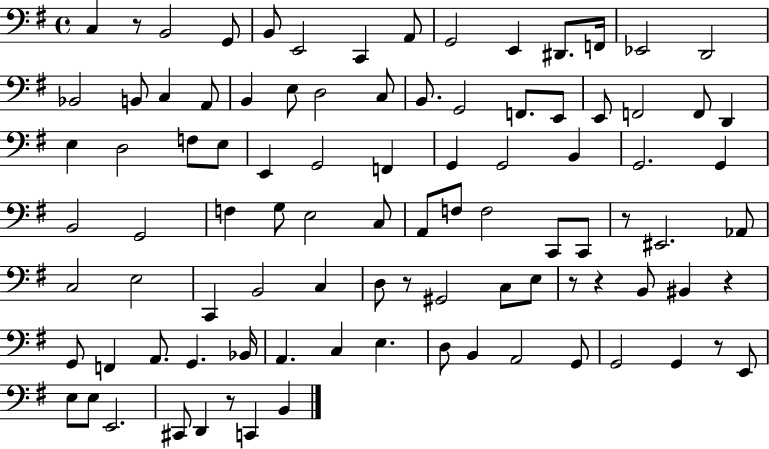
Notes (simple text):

C3/q R/e B2/h G2/e B2/e E2/h C2/q A2/e G2/h E2/q D#2/e. F2/s Eb2/h D2/h Bb2/h B2/e C3/q A2/e B2/q E3/e D3/h C3/e B2/e. G2/h F2/e. E2/e E2/e F2/h F2/e D2/q E3/q D3/h F3/e E3/e E2/q G2/h F2/q G2/q G2/h B2/q G2/h. G2/q B2/h G2/h F3/q G3/e E3/h C3/e A2/e F3/e F3/h C2/e C2/e R/e E#2/h. Ab2/e C3/h E3/h C2/q B2/h C3/q D3/e R/e G#2/h C3/e E3/e R/e R/q B2/e B#2/q R/q G2/e F2/q A2/e. G2/q. Bb2/s A2/q. C3/q E3/q. D3/e B2/q A2/h G2/e G2/h G2/q R/e E2/e E3/e E3/e E2/h. C#2/e D2/q R/e C2/q B2/q